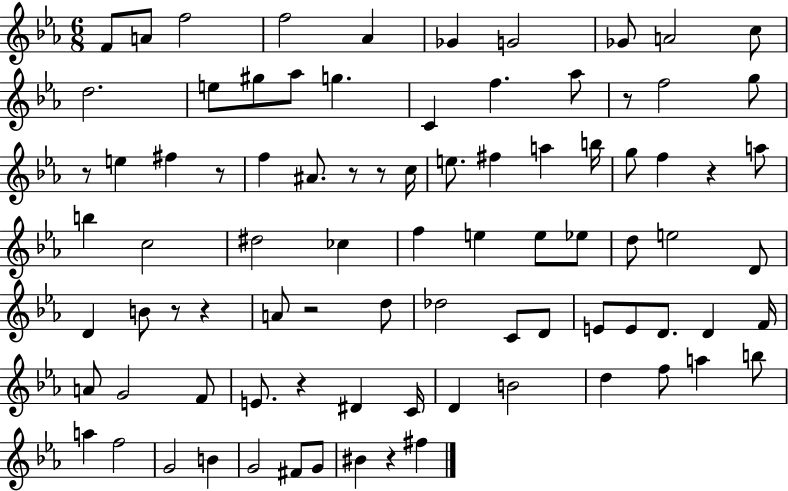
F4/e A4/e F5/h F5/h Ab4/q Gb4/q G4/h Gb4/e A4/h C5/e D5/h. E5/e G#5/e Ab5/e G5/q. C4/q F5/q. Ab5/e R/e F5/h G5/e R/e E5/q F#5/q R/e F5/q A#4/e. R/e R/e C5/s E5/e. F#5/q A5/q B5/s G5/e F5/q R/q A5/e B5/q C5/h D#5/h Cb5/q F5/q E5/q E5/e Eb5/e D5/e E5/h D4/e D4/q B4/e R/e R/q A4/e R/h D5/e Db5/h C4/e D4/e E4/e E4/e D4/e. D4/q F4/s A4/e G4/h F4/e E4/e. R/q D#4/q C4/s D4/q B4/h D5/q F5/e A5/q B5/e A5/q F5/h G4/h B4/q G4/h F#4/e G4/e B#4/q R/q F#5/q